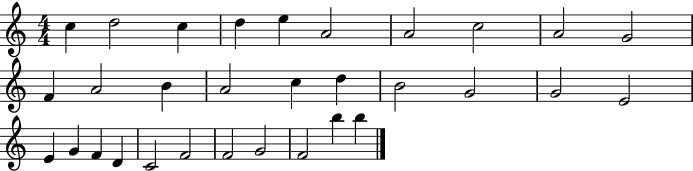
X:1
T:
M:4/4
L:1/8
K:C
c2 d4 c2 | d2 e2 A4 | A4 c4 | A4 G4 |
F2 A4 B2 | A4 c2 d2 | B4 G4 | G4 E4 |
E2 G2 F2 D2 | C4 F4 | F4 G4 | F4 b2 b2 |]